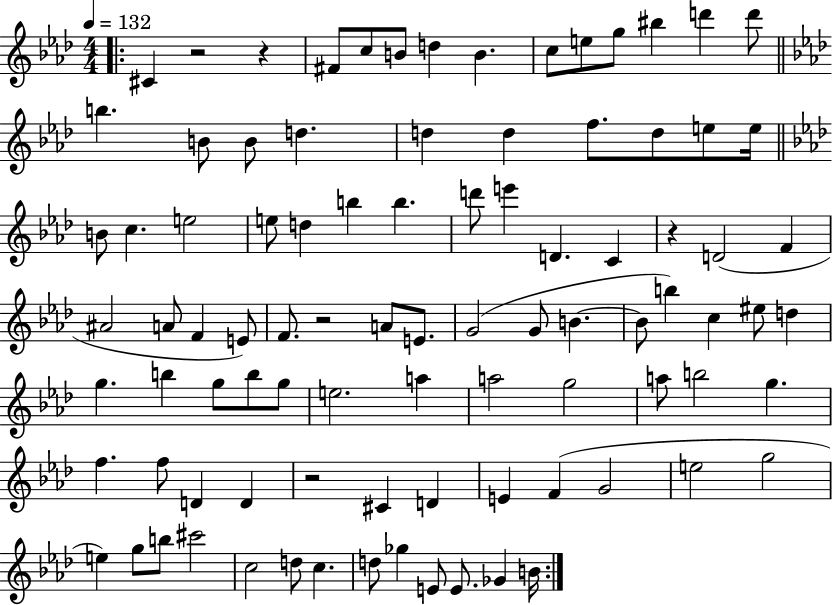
C#4/q R/h R/q F#4/e C5/e B4/e D5/q B4/q. C5/e E5/e G5/e B#5/q D6/q D6/e B5/q. B4/e B4/e D5/q. D5/q D5/q F5/e. D5/e E5/e E5/s B4/e C5/q. E5/h E5/e D5/q B5/q B5/q. D6/e E6/q D4/q. C4/q R/q D4/h F4/q A#4/h A4/e F4/q E4/e F4/e. R/h A4/e E4/e. G4/h G4/e B4/q. B4/e B5/q C5/q E#5/e D5/q G5/q. B5/q G5/e B5/e G5/e E5/h. A5/q A5/h G5/h A5/e B5/h G5/q. F5/q. F5/e D4/q D4/q R/h C#4/q D4/q E4/q F4/q G4/h E5/h G5/h E5/q G5/e B5/e C#6/h C5/h D5/e C5/q. D5/e Gb5/q E4/e E4/e. Gb4/q B4/s